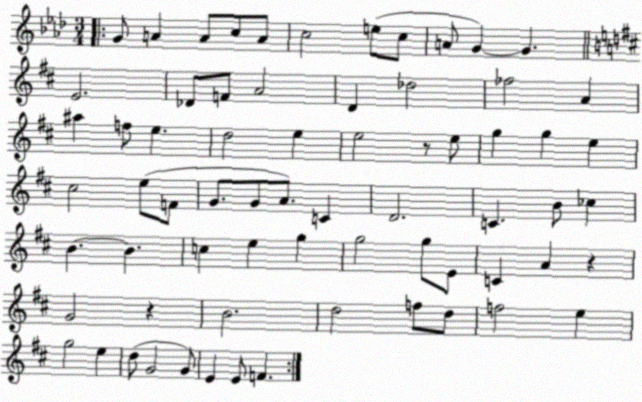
X:1
T:
M:3/4
L:1/8
K:Ab
|: G =A2 =A c =A | c4 (=e c | =A G2-) G3 ||
K:D
E6 | _D =F A4 | D2 _d4 | _f4 A2 |
^a2 =f e3 | d4 e2 | e4 z e | g2 g2 e2 |
c4 (e =F | G3/2 G A3/2) =C2 | D6 | =C3 B _c2 |
B3- B3 | =c2 e2 g2 | g4 g E | =C2 A2 z2 |
G4 z2 | B6 | d4 =f d | =f4 e2 |
g4 e2 | (d G4 G) | E2 E =F3 :|